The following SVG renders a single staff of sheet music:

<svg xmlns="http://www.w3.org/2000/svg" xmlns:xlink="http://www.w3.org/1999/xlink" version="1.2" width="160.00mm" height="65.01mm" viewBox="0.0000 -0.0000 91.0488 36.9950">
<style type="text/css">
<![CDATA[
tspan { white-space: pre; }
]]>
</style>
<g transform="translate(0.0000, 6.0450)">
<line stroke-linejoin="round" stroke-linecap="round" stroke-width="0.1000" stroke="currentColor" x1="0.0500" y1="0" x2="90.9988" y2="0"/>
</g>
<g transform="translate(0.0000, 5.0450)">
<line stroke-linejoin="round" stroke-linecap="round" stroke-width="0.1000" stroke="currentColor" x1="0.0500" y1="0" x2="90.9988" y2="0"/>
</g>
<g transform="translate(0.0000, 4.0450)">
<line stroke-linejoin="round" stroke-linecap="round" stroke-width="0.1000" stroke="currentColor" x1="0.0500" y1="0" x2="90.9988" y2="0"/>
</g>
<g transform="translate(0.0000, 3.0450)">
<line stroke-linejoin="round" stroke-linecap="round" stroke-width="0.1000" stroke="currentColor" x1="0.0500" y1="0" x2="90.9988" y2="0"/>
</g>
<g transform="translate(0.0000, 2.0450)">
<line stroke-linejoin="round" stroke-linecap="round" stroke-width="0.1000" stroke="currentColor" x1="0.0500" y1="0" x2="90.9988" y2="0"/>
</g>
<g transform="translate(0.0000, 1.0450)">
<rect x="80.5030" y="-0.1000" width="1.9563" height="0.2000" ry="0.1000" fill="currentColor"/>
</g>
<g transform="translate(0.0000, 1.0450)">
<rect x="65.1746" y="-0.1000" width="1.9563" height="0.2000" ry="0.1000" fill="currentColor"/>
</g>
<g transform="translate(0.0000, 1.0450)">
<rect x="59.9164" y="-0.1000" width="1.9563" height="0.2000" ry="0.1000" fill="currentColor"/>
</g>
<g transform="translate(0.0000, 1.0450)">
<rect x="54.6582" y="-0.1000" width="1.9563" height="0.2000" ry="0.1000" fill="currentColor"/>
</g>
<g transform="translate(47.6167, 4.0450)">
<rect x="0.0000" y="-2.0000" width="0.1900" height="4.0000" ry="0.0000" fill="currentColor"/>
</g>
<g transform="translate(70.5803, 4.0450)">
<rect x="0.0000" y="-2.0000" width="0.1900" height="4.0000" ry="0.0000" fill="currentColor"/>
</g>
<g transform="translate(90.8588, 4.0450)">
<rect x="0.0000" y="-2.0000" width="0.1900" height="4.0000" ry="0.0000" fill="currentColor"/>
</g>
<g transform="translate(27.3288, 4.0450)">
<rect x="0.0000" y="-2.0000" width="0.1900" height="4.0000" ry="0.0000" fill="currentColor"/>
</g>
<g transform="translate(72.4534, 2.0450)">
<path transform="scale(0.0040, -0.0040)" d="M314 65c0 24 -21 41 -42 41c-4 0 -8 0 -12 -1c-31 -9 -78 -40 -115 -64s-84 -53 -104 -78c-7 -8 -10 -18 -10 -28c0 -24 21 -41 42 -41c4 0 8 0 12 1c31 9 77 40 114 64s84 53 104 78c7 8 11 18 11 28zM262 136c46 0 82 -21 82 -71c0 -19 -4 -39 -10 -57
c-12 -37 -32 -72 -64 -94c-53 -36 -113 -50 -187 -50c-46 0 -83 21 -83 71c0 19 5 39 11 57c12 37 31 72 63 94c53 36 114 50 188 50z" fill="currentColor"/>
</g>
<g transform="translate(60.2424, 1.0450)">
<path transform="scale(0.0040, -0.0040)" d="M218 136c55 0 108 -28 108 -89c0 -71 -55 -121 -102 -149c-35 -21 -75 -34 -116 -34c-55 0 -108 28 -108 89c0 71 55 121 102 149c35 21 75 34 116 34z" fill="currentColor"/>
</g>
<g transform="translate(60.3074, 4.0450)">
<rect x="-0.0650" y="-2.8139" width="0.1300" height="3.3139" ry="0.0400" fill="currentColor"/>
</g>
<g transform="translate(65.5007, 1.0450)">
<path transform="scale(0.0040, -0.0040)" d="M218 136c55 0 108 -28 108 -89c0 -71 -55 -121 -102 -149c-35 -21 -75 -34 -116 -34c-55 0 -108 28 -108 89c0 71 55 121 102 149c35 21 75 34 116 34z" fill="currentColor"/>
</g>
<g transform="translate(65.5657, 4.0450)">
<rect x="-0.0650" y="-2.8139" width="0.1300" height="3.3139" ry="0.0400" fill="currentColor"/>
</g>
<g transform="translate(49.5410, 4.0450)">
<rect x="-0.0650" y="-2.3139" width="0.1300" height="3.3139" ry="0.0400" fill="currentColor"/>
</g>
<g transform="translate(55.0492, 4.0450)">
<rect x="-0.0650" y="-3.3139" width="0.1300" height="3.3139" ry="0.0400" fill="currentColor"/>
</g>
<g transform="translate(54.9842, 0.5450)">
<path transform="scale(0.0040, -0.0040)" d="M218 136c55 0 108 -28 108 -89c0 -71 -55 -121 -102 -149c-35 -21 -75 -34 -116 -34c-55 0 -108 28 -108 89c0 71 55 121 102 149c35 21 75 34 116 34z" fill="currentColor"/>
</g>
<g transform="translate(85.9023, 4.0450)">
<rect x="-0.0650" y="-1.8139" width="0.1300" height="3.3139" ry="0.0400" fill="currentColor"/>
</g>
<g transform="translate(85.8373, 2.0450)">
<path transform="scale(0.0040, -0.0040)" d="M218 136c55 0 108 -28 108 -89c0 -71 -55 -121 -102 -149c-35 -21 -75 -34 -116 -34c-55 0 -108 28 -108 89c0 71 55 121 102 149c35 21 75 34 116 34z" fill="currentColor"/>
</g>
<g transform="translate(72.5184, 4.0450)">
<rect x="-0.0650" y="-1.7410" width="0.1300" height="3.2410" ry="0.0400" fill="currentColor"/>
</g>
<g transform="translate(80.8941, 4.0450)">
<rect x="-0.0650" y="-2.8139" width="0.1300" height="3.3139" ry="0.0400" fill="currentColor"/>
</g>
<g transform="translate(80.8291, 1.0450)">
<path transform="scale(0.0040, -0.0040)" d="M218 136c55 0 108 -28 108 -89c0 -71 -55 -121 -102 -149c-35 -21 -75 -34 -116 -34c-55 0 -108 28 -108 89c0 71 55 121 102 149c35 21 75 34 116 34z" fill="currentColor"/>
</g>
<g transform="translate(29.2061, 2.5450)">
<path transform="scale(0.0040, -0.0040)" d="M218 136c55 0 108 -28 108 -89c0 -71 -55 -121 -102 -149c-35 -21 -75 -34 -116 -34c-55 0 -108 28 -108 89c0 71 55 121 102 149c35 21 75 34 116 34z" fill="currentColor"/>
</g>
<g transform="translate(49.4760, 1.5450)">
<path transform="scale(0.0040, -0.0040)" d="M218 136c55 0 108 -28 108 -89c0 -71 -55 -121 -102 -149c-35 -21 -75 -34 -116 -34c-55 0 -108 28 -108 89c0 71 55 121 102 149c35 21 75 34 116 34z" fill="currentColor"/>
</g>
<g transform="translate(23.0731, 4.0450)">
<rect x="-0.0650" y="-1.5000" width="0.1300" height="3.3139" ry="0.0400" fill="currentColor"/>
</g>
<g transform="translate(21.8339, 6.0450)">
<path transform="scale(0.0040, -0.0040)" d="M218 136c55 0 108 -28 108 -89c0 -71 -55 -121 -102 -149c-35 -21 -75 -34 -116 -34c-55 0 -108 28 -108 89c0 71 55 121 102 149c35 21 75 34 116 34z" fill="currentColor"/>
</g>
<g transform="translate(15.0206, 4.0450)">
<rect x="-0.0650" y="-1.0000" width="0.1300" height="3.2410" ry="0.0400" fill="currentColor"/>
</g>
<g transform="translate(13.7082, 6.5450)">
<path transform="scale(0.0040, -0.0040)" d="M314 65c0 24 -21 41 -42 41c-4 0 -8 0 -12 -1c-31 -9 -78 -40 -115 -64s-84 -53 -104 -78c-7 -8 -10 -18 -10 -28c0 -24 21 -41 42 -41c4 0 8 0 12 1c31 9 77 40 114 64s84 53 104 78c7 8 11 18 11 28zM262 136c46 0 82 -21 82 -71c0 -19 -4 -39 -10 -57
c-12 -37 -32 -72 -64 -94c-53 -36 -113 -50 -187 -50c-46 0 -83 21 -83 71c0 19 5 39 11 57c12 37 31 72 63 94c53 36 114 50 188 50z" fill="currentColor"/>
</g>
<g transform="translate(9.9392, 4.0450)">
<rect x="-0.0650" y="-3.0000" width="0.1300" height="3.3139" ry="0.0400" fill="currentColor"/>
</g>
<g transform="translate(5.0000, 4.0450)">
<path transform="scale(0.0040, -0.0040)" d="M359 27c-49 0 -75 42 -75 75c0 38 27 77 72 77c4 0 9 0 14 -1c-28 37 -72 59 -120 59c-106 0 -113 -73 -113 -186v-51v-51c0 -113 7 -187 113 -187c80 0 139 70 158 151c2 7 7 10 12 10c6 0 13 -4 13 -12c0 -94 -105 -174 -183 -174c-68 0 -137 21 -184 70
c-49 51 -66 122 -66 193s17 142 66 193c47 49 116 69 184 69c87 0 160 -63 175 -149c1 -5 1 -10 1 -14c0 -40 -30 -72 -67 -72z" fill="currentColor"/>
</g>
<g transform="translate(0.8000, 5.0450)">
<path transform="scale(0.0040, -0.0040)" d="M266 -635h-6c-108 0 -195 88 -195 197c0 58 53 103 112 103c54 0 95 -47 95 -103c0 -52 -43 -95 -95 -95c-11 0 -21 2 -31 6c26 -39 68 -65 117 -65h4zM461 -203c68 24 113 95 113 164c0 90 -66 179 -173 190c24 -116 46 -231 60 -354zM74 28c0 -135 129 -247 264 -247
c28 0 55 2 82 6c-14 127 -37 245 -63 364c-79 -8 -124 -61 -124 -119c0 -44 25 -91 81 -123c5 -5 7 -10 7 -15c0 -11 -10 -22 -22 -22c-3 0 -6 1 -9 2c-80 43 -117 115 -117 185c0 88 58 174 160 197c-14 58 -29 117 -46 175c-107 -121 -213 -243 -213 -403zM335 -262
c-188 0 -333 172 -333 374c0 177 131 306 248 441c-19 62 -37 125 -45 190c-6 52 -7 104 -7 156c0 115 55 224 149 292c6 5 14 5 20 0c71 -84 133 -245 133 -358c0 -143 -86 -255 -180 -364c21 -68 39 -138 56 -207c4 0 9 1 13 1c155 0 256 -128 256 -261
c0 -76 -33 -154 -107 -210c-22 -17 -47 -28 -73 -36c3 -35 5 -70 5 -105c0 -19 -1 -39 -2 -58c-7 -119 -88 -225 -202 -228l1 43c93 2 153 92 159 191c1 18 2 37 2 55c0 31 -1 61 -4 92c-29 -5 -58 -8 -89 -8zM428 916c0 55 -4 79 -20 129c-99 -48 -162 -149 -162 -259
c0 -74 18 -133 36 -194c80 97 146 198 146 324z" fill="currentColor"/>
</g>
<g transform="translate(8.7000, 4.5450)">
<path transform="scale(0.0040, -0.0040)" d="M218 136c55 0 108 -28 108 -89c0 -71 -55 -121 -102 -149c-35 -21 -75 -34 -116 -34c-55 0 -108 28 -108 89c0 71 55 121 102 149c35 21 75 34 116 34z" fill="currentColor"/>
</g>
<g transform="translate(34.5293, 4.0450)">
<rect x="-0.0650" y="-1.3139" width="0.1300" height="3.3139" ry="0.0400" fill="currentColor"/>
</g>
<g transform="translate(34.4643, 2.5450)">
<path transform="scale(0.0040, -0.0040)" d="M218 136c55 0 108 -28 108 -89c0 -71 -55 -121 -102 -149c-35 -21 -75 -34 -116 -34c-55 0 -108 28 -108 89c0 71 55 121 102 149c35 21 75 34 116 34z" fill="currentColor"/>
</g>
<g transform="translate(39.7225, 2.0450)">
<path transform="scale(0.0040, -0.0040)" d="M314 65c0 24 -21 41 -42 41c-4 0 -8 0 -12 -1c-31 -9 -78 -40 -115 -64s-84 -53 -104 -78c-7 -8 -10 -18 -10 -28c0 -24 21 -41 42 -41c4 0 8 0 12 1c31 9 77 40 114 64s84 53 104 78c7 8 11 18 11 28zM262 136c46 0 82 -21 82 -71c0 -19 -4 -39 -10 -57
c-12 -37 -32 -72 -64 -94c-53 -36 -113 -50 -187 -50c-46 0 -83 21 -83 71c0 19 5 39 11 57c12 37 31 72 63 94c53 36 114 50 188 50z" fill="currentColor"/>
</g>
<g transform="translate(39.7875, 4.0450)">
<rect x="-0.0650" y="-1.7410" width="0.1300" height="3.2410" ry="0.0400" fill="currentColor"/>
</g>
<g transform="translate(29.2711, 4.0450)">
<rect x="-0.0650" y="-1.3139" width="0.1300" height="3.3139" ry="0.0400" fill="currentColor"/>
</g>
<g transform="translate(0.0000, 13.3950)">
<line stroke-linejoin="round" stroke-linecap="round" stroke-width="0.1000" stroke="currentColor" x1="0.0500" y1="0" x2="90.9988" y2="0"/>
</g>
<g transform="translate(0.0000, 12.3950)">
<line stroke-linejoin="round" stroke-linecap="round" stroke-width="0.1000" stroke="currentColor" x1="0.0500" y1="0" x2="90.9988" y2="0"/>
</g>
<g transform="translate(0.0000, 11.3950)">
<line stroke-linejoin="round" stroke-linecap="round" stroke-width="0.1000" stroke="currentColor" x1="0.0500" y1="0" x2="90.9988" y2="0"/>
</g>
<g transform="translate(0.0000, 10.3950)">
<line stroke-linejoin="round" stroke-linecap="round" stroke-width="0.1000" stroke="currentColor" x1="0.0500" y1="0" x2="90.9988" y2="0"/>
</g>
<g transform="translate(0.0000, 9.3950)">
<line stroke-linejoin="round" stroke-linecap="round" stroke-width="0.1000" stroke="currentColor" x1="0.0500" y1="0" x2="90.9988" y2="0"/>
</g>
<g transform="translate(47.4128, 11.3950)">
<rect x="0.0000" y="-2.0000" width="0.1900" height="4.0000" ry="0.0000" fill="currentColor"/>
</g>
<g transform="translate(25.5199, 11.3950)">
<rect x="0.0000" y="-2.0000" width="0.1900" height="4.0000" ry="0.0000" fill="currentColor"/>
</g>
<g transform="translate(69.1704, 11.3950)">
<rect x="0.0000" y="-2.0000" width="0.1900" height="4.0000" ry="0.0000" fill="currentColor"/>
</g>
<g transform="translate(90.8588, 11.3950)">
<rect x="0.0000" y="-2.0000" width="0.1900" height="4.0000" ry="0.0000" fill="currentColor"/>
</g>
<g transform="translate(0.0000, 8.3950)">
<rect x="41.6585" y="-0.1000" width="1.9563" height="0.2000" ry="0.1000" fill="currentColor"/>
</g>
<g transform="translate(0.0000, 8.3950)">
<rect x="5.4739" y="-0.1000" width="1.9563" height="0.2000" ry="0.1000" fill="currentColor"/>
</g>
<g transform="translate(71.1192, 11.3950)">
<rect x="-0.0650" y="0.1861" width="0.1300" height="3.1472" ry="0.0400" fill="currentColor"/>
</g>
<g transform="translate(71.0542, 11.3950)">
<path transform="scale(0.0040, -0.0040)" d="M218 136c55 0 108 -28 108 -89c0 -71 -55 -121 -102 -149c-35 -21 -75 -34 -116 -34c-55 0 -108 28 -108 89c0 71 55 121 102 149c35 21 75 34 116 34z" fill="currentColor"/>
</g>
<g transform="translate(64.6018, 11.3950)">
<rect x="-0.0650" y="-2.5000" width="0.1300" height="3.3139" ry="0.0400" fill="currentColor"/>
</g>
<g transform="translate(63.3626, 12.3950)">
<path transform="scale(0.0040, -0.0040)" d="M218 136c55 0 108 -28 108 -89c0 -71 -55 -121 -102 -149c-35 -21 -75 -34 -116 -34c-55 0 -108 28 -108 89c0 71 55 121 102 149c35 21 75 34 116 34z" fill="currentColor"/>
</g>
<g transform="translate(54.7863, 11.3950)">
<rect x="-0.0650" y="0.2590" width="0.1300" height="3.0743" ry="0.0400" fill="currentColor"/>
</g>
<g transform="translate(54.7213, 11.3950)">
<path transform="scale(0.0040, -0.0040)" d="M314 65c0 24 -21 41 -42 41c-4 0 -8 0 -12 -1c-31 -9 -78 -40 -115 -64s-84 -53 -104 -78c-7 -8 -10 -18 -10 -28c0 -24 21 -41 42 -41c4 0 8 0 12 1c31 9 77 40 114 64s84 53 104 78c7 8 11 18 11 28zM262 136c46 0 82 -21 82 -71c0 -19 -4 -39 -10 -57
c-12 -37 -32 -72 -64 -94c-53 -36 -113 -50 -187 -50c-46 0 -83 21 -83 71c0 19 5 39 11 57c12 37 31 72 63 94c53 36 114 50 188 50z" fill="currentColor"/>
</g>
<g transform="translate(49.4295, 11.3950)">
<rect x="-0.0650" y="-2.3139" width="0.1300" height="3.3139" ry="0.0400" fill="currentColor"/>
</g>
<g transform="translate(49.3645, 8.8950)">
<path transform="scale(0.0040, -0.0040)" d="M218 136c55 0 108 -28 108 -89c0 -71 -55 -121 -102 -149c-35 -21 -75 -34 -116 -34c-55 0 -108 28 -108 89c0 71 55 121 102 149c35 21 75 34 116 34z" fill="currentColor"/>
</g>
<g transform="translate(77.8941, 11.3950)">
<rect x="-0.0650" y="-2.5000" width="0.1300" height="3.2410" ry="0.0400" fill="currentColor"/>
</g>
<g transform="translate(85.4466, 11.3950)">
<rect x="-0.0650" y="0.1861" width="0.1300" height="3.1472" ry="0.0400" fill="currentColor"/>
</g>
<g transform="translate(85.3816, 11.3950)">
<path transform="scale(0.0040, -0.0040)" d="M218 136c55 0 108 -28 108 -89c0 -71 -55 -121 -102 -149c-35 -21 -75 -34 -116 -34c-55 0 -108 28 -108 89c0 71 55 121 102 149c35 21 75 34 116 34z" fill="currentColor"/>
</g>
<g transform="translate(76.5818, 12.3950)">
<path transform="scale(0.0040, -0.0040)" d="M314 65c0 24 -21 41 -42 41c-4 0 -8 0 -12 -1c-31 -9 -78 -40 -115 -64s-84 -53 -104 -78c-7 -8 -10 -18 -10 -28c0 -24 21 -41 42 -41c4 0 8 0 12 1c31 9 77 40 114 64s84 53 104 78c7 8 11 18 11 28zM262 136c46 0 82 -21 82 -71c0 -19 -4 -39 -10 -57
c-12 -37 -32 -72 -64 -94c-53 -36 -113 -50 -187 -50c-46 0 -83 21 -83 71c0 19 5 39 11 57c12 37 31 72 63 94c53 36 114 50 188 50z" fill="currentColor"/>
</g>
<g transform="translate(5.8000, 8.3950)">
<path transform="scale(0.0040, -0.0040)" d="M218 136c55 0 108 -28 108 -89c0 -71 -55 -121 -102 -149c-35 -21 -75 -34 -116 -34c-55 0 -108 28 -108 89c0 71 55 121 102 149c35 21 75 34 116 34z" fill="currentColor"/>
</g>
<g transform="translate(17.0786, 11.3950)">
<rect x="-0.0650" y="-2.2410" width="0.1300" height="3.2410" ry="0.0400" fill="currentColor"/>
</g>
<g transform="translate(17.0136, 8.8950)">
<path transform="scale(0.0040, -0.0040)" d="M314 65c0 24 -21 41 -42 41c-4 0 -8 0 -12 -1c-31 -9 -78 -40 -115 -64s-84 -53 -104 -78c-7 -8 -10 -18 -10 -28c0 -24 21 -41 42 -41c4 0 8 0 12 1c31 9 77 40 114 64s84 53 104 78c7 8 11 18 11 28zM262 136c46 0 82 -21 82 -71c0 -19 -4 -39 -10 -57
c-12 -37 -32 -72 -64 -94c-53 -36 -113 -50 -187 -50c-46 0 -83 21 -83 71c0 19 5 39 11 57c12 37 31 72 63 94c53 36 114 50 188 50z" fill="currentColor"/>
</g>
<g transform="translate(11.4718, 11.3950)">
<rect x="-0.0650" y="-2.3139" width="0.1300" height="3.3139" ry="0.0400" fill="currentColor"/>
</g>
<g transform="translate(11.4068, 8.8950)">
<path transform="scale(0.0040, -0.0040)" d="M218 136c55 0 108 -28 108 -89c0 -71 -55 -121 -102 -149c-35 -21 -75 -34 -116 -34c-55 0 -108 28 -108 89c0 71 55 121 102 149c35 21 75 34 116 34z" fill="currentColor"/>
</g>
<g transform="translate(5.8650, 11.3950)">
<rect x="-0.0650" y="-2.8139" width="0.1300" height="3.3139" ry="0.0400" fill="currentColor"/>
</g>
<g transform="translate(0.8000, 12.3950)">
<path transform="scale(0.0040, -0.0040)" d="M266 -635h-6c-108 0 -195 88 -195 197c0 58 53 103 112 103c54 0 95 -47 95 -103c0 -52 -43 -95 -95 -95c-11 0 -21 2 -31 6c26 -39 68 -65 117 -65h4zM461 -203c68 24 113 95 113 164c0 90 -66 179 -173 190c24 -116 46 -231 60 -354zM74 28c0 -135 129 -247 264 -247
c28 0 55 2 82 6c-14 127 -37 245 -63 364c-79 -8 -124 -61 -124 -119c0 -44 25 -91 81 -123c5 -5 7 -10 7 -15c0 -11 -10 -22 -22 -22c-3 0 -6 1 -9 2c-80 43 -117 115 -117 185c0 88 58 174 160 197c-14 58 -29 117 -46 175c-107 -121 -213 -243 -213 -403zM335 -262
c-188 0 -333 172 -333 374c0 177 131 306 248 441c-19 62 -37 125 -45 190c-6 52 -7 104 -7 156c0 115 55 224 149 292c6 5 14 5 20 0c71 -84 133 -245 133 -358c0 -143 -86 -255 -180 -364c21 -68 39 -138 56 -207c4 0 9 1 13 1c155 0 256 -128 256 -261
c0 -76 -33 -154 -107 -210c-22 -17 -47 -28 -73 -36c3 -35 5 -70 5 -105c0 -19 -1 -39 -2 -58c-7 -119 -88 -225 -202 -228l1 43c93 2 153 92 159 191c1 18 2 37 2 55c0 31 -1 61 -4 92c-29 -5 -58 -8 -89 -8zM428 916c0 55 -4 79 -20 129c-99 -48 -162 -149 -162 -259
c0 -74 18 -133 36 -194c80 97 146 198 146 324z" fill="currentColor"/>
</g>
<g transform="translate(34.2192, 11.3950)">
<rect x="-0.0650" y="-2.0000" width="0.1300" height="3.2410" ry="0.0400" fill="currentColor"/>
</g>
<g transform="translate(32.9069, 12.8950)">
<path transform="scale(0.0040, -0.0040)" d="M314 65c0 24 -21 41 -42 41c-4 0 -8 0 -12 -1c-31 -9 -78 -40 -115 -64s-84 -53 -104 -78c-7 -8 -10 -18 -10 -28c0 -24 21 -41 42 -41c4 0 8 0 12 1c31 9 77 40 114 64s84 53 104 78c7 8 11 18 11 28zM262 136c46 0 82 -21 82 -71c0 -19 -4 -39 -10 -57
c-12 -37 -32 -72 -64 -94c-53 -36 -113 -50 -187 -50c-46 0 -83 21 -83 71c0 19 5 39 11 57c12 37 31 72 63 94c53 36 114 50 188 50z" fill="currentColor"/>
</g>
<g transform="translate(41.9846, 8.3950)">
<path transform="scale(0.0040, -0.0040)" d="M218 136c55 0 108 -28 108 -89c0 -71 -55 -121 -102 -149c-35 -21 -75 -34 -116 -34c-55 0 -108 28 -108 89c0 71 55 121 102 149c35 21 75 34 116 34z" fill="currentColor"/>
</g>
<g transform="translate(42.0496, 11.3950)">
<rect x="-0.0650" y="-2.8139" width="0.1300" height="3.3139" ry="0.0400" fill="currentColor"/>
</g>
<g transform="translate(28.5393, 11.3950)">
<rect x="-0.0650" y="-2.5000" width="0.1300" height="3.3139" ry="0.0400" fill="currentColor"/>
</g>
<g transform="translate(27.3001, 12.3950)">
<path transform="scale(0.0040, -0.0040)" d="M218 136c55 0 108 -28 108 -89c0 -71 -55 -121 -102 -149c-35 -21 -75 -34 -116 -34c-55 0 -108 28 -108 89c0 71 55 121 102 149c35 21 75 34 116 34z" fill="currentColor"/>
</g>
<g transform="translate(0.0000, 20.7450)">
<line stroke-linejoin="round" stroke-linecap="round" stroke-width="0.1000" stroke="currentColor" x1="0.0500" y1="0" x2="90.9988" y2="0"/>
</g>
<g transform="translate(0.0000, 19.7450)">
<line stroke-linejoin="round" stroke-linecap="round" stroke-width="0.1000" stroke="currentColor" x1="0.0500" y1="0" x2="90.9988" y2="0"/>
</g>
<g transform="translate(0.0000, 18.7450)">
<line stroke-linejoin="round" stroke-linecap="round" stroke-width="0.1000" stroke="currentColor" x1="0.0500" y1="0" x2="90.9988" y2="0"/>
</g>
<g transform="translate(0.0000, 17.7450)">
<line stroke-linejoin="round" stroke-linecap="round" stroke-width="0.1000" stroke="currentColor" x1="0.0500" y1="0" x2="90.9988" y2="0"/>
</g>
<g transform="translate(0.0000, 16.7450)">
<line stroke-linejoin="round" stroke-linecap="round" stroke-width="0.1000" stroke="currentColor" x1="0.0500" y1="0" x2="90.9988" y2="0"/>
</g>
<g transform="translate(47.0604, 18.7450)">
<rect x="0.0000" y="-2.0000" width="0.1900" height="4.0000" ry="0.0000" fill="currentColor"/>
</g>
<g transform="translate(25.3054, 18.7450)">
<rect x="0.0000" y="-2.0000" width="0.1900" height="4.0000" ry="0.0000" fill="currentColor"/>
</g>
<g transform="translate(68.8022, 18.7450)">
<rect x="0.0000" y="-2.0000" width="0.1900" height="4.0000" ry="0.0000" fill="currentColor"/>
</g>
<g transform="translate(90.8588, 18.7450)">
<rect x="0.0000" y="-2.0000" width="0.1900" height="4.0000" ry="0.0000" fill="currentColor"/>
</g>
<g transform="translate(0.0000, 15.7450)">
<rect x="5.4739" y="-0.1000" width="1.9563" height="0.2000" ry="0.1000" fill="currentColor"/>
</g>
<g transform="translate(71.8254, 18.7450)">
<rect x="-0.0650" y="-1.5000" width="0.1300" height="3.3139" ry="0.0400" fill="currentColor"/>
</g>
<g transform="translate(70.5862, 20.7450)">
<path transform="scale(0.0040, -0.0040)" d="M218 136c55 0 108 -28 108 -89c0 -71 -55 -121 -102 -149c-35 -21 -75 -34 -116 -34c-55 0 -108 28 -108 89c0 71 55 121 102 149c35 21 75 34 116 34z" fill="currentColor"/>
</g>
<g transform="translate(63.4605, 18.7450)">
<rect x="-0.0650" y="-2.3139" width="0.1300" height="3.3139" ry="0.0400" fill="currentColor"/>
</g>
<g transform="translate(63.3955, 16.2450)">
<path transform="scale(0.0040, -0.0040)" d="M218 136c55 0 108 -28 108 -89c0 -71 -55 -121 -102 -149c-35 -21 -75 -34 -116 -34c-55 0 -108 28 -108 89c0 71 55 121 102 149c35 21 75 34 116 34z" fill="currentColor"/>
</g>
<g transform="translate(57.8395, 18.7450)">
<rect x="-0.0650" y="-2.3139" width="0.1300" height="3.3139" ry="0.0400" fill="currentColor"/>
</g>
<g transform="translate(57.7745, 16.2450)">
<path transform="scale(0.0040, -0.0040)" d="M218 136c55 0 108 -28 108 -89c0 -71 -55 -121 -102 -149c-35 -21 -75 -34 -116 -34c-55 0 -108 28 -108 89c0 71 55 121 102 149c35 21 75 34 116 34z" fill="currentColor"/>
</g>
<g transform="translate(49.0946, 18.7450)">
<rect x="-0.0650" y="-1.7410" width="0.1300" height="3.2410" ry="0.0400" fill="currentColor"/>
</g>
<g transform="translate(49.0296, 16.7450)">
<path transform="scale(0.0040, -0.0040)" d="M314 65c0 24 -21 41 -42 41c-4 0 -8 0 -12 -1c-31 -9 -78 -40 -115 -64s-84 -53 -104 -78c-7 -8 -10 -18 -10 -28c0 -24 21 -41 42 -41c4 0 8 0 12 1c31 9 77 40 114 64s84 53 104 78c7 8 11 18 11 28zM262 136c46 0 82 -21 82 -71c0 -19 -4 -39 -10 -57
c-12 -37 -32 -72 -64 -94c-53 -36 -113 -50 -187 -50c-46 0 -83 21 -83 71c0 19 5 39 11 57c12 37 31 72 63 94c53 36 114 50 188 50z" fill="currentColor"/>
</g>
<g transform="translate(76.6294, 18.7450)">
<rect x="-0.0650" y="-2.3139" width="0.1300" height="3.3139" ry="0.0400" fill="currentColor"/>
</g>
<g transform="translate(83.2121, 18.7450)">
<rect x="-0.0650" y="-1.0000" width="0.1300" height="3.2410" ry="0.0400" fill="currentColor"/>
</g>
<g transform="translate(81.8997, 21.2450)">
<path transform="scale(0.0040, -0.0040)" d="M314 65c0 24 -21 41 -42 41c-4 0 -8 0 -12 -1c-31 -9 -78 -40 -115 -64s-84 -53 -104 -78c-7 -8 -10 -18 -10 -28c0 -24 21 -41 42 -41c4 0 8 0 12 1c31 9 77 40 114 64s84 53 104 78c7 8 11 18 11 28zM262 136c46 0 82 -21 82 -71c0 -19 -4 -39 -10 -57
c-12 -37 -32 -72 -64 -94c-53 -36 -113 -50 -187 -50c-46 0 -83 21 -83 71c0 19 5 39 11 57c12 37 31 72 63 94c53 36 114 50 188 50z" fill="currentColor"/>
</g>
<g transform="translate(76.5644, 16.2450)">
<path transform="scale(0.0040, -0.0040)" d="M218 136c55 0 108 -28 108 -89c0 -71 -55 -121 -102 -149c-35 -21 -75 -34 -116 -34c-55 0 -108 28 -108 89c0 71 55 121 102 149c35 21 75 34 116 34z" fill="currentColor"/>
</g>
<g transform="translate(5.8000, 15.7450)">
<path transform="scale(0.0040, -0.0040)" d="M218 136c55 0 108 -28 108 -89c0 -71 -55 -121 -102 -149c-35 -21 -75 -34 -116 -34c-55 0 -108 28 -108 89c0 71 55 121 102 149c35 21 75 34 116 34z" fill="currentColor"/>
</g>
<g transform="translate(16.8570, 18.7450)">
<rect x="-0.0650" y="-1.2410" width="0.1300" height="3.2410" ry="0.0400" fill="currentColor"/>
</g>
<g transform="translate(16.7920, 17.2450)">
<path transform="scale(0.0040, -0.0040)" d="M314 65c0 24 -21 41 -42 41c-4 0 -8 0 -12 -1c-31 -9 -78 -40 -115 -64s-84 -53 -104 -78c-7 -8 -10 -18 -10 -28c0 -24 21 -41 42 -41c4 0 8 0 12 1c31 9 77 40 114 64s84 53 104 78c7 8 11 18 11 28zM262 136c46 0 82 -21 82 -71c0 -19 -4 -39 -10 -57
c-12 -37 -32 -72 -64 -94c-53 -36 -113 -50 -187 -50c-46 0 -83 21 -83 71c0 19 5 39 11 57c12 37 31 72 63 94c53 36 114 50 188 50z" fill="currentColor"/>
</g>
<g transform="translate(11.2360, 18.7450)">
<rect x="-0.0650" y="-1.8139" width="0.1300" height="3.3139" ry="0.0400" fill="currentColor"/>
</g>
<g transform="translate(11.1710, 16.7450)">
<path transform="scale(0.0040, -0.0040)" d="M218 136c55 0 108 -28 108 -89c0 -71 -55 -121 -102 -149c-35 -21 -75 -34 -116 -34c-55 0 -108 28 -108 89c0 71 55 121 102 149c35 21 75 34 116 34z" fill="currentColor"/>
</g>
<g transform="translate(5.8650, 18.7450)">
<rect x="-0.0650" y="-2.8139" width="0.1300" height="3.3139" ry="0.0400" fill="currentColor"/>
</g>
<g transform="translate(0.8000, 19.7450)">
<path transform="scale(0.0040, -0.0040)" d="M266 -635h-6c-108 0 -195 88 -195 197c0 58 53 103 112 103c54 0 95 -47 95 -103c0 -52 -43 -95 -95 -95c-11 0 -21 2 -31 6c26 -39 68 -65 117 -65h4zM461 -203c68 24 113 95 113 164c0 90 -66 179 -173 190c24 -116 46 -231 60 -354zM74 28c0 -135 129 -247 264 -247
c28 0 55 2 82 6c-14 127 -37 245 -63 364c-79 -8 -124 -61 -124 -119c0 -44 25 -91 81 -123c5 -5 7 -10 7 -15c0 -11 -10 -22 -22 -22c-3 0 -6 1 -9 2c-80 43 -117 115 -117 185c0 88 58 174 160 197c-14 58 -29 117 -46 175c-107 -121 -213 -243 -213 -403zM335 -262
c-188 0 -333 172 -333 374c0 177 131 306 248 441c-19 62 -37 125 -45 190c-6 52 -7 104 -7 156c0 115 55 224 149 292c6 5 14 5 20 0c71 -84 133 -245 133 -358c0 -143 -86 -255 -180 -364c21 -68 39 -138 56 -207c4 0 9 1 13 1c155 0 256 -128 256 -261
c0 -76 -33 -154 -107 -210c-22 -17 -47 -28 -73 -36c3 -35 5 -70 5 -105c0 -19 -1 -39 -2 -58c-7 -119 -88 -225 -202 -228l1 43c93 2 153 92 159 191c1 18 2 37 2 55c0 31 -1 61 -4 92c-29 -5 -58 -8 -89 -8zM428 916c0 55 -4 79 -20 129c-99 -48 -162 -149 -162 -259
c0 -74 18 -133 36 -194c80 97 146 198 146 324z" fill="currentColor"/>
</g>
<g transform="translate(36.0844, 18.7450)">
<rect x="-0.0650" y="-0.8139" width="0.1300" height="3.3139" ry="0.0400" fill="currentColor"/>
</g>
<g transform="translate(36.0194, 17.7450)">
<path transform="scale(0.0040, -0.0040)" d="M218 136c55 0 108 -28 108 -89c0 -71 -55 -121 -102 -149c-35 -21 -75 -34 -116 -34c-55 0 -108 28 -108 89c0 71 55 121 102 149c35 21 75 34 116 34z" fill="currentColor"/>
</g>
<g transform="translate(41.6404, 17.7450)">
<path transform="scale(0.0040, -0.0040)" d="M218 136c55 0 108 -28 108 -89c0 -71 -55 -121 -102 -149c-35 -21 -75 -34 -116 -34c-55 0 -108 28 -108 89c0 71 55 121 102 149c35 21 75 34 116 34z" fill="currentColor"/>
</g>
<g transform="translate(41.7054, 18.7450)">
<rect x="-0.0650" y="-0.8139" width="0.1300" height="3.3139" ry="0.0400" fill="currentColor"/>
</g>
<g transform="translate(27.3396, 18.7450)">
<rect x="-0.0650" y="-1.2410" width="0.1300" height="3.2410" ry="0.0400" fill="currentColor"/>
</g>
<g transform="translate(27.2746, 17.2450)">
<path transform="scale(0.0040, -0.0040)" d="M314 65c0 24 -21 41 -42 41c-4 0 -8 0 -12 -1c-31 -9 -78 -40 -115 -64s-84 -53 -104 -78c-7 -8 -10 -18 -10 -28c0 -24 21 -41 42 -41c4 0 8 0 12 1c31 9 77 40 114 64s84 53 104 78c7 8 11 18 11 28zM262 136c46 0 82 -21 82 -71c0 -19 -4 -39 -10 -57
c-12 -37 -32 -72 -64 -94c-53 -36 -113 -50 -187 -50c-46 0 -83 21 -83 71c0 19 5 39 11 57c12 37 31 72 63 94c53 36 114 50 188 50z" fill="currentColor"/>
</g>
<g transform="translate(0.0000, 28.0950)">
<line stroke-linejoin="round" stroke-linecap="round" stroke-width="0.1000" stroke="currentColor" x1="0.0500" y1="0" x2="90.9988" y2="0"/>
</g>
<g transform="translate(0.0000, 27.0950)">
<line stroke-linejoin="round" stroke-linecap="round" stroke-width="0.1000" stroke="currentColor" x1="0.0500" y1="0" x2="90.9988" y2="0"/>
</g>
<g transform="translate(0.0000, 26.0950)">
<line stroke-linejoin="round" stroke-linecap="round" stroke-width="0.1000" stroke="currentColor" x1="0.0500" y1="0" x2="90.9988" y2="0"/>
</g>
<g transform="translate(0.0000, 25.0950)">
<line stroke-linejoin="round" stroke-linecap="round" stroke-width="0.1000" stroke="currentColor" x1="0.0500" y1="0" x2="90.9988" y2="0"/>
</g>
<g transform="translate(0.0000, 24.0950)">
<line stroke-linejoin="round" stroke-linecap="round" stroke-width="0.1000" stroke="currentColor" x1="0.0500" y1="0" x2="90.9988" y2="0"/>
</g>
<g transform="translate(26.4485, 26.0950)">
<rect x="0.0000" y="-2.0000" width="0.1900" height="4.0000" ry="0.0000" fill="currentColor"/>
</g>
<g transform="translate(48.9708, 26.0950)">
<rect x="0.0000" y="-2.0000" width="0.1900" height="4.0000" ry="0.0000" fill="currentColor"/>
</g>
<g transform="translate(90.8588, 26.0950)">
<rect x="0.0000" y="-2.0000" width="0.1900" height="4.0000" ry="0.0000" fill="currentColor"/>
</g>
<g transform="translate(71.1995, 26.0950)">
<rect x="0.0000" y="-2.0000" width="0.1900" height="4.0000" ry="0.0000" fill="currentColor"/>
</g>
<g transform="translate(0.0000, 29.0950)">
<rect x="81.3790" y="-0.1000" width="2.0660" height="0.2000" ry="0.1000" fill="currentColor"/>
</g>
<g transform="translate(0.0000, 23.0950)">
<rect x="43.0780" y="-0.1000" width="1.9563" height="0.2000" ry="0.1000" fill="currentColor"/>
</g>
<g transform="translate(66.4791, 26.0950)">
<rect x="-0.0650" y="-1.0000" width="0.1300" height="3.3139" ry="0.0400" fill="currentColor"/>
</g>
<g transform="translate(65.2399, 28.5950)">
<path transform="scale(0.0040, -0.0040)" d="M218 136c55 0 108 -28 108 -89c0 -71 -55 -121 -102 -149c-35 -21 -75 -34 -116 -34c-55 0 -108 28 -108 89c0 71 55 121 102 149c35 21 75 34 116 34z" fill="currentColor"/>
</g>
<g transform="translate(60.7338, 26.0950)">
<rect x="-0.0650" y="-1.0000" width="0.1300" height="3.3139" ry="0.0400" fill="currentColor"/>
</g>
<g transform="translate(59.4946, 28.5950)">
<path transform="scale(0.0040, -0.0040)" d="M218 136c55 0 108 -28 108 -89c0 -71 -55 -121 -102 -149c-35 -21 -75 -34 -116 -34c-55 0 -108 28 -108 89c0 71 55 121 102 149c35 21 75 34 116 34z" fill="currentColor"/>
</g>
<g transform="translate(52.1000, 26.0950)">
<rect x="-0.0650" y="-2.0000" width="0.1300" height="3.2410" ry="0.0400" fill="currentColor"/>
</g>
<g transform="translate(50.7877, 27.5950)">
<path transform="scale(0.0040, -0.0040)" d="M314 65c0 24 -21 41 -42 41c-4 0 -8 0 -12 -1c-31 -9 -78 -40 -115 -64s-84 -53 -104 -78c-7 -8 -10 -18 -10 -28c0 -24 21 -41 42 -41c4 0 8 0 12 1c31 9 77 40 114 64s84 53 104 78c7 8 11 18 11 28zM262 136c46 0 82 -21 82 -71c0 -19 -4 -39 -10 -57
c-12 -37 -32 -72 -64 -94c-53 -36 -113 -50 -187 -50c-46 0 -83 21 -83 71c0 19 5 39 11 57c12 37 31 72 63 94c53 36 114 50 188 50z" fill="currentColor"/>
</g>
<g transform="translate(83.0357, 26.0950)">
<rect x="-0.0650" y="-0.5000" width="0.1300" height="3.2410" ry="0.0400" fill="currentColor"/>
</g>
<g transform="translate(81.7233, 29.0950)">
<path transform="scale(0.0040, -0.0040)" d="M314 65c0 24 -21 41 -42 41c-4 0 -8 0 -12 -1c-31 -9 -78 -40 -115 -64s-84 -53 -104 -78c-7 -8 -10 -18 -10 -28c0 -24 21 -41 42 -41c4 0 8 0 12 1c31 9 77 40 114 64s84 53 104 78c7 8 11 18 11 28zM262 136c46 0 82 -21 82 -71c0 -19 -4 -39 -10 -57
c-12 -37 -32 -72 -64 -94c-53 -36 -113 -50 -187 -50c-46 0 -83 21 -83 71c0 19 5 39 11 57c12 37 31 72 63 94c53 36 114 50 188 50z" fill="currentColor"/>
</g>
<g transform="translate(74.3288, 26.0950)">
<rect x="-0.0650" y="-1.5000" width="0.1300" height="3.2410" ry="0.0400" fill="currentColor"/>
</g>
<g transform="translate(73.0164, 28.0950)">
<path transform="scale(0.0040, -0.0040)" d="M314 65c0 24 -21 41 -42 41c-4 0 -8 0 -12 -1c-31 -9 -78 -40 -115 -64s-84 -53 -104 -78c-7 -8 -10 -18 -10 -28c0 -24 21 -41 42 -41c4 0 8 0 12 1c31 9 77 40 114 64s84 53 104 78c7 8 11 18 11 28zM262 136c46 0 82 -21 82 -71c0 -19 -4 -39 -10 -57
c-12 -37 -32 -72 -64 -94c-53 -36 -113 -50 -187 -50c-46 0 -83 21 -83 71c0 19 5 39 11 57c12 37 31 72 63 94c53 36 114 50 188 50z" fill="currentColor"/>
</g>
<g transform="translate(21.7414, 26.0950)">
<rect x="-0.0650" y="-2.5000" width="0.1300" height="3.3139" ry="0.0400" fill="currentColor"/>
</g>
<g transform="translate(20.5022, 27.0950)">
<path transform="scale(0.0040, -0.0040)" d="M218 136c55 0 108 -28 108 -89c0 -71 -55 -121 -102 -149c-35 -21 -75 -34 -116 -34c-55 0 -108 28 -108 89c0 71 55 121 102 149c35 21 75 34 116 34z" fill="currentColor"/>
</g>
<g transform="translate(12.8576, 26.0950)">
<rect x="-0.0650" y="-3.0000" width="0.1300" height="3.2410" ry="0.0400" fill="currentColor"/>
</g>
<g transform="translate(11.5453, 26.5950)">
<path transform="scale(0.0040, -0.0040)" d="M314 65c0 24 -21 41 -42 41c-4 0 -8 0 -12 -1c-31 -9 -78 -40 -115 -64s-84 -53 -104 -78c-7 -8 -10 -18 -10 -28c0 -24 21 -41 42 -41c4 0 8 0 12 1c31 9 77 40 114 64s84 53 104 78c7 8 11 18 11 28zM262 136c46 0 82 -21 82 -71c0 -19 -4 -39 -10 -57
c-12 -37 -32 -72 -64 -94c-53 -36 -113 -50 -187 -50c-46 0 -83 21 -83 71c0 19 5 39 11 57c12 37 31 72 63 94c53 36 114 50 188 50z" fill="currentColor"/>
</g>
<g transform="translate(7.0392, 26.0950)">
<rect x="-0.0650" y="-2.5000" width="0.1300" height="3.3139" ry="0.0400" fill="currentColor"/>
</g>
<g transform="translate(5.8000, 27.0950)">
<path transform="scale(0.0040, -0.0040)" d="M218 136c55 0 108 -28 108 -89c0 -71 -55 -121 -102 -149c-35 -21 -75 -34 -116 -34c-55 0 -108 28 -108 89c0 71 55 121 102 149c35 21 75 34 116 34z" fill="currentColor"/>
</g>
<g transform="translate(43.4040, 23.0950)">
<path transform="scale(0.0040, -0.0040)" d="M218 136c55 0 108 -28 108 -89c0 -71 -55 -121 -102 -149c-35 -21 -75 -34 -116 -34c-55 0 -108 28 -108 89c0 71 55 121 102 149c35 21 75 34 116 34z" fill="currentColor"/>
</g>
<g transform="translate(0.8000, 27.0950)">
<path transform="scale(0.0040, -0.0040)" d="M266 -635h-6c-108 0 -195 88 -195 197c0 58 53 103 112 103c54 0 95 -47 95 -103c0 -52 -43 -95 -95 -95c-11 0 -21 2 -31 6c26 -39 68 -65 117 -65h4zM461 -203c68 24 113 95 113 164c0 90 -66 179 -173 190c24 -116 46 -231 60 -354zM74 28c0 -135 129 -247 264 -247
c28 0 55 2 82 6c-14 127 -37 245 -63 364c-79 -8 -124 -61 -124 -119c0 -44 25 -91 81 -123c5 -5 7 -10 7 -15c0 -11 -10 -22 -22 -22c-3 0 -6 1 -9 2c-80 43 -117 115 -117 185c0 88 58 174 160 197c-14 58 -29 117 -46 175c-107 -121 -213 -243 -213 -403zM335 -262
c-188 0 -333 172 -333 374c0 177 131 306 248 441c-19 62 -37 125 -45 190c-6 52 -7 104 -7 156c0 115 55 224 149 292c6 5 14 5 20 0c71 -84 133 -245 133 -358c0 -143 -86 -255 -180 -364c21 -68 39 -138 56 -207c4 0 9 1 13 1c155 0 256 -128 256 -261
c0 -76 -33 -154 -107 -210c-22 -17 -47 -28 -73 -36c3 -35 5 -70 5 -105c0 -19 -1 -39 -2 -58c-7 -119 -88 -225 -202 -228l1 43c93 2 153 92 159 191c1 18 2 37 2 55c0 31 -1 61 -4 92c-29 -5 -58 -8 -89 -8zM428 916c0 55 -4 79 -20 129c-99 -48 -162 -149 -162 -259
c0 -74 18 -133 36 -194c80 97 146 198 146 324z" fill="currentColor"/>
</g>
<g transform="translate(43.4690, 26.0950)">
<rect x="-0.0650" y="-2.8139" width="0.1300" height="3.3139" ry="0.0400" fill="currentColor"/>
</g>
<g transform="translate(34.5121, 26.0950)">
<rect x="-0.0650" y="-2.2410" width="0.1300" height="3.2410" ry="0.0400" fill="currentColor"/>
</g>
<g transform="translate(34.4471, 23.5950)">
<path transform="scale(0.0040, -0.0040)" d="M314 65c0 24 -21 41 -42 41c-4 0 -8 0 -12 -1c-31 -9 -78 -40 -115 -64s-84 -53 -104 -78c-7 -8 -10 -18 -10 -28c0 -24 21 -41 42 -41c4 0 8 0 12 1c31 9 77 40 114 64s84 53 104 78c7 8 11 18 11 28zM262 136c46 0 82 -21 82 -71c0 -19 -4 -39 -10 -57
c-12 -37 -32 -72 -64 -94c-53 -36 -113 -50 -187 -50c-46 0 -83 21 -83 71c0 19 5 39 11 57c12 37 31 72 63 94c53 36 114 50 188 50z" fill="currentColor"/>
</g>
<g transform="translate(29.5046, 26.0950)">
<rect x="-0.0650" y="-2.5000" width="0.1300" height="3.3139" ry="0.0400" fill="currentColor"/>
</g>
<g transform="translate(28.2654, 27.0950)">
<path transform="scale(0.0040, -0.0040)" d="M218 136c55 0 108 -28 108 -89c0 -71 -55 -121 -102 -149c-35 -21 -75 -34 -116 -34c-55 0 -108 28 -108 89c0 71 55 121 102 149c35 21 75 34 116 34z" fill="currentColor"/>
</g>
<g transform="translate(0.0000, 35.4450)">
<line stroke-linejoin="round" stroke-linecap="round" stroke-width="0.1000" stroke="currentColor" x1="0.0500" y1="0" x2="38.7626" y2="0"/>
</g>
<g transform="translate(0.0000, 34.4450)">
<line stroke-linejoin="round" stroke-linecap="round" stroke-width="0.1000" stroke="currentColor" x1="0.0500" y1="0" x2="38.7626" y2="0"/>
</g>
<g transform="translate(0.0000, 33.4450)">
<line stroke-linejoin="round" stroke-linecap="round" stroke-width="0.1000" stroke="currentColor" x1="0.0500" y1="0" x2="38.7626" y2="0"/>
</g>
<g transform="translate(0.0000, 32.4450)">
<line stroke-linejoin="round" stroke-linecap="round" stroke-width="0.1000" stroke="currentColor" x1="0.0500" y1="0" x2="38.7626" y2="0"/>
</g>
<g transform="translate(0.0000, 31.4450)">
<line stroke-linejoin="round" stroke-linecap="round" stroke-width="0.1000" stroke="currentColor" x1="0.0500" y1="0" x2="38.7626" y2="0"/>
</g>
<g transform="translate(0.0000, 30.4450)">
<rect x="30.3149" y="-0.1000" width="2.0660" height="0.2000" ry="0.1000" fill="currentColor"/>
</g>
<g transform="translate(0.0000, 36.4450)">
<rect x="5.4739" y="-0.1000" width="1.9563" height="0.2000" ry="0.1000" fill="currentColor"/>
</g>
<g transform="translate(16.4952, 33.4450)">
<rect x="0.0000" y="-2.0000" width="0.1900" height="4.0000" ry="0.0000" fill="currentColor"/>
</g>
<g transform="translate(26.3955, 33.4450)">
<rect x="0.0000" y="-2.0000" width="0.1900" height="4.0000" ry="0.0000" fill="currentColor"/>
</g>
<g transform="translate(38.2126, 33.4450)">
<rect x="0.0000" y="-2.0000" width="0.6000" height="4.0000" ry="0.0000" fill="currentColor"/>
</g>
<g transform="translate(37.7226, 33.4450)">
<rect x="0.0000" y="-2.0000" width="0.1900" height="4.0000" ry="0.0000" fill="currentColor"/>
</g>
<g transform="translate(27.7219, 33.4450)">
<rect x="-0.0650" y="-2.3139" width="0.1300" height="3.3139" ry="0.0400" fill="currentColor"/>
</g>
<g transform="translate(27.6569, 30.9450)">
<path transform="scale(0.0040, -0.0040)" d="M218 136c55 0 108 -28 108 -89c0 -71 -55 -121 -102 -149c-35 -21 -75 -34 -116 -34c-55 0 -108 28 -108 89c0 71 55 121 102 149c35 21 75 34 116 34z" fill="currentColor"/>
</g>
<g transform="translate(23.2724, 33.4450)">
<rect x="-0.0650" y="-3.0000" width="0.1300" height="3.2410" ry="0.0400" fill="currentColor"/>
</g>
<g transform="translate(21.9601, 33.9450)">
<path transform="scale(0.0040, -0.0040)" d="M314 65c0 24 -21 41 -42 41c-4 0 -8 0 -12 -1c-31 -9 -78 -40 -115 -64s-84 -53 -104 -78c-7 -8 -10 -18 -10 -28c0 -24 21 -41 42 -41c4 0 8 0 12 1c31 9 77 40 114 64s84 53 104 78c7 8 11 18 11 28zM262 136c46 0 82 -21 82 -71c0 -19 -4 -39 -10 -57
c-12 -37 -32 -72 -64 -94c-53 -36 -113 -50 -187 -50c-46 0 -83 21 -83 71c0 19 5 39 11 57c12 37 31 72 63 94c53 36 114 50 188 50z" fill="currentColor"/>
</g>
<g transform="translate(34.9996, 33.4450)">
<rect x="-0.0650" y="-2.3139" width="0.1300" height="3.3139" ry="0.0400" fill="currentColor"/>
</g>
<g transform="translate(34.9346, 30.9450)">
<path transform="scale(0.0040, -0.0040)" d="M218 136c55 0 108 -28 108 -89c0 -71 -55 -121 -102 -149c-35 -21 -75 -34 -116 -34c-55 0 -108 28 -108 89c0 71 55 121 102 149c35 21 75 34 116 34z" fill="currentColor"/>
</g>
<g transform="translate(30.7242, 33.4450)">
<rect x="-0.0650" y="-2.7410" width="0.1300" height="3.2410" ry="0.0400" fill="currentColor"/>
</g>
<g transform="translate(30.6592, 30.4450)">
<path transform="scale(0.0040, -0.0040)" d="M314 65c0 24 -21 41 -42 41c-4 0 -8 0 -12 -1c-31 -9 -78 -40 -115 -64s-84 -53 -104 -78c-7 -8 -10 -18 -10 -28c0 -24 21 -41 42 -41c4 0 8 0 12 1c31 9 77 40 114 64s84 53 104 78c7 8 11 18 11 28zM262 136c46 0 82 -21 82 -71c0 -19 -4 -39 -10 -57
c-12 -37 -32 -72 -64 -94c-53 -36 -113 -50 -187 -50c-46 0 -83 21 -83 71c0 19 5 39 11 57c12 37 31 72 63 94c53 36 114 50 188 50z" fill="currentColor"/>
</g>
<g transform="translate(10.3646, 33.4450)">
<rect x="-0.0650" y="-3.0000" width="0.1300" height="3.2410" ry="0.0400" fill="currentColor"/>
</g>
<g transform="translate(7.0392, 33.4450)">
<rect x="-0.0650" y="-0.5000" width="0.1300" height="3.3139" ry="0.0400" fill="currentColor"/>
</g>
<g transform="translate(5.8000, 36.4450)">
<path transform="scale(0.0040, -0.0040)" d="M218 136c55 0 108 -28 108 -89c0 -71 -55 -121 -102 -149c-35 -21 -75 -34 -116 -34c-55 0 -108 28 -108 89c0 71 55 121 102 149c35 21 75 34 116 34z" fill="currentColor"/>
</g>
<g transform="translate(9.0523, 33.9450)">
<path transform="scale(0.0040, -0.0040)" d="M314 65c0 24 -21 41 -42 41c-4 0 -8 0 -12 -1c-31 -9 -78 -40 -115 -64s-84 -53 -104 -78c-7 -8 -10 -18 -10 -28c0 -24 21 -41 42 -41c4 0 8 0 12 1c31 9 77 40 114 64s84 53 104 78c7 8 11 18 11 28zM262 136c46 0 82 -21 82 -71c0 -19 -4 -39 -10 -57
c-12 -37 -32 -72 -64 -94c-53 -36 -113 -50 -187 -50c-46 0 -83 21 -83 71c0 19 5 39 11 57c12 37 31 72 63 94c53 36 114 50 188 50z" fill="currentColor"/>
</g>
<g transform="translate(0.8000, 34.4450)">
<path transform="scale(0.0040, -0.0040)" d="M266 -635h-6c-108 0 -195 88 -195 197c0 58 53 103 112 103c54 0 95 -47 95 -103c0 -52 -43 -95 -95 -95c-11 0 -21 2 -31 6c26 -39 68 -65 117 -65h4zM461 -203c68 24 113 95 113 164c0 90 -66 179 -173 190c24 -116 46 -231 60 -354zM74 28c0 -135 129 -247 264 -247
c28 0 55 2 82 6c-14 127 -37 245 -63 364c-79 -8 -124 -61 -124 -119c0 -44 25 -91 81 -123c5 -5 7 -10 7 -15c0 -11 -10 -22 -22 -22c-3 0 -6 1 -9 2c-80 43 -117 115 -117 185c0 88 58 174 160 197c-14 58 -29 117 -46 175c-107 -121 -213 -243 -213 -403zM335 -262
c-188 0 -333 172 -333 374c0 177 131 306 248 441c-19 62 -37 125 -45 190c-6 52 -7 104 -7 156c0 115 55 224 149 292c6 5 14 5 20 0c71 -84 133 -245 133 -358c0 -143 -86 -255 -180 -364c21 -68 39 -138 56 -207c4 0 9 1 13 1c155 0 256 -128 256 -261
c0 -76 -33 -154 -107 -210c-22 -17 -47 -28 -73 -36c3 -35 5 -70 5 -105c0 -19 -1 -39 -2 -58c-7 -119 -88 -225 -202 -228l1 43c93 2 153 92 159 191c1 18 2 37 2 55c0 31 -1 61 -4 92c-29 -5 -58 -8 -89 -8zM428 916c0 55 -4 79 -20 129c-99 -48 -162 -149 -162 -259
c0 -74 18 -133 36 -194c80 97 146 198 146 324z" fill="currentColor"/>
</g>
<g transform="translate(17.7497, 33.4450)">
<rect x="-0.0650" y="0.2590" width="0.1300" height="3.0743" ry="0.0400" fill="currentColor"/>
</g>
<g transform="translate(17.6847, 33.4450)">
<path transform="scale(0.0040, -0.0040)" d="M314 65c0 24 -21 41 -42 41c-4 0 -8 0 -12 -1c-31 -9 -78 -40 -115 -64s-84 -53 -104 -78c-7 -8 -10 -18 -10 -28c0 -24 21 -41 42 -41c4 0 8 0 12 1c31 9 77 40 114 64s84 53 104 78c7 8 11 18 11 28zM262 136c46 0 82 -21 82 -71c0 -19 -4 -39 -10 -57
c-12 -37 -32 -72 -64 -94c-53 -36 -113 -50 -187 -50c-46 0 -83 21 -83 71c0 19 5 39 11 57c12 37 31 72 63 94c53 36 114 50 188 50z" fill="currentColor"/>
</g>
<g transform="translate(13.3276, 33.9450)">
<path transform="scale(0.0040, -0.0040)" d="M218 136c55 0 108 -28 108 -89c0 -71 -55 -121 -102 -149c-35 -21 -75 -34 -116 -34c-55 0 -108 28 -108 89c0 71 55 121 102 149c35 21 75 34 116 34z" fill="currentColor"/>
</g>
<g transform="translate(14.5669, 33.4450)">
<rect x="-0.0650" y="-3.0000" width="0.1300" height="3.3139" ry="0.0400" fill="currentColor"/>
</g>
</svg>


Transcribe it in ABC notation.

X:1
T:
M:C
L:1/8
K:C
A2 D4 E2 | e2 e2 f4 | g2 b2 a2 a2 | f4 a2 f2 |
a2 g2 g4 | G2 F4 a2 | g2 B4 G2 | B2 G4 B2 |
a2 f2 e4 | e4 d2 d2 | f4 g2 g2 | E2 g2 D4 |
G2 A4 G2 | G2 g4 a2 | F4 D2 D2 | E4 C4 |
C2 A4 A2 | B4 A4 | g2 a4 g2 |]